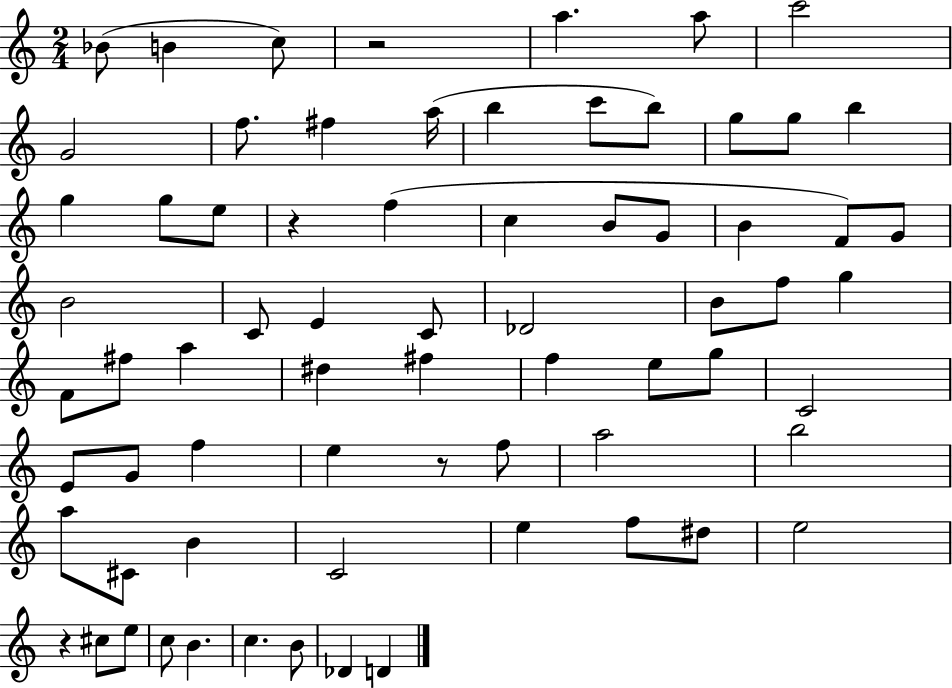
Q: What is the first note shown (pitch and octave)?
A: Bb4